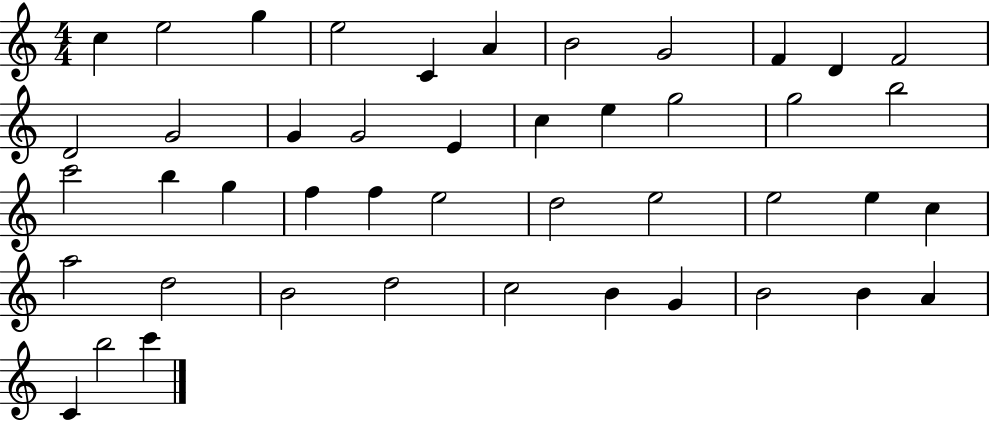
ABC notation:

X:1
T:
M:4/4
L:1/8
K:C
c2 e4 g2 | e4 C2 A2 | B4 G4 | F2 D2 F4 |
D4 G4 | G2 G4 E2 | c2 e2 g4 | g4 b4 |
c'4 b2 g2 | f2 f2 e4 | d4 e4 | e4 e2 c2 |
a4 d4 | B4 d4 | c4 B2 G2 | B4 B2 A2 |
C2 b4 c'2 |]